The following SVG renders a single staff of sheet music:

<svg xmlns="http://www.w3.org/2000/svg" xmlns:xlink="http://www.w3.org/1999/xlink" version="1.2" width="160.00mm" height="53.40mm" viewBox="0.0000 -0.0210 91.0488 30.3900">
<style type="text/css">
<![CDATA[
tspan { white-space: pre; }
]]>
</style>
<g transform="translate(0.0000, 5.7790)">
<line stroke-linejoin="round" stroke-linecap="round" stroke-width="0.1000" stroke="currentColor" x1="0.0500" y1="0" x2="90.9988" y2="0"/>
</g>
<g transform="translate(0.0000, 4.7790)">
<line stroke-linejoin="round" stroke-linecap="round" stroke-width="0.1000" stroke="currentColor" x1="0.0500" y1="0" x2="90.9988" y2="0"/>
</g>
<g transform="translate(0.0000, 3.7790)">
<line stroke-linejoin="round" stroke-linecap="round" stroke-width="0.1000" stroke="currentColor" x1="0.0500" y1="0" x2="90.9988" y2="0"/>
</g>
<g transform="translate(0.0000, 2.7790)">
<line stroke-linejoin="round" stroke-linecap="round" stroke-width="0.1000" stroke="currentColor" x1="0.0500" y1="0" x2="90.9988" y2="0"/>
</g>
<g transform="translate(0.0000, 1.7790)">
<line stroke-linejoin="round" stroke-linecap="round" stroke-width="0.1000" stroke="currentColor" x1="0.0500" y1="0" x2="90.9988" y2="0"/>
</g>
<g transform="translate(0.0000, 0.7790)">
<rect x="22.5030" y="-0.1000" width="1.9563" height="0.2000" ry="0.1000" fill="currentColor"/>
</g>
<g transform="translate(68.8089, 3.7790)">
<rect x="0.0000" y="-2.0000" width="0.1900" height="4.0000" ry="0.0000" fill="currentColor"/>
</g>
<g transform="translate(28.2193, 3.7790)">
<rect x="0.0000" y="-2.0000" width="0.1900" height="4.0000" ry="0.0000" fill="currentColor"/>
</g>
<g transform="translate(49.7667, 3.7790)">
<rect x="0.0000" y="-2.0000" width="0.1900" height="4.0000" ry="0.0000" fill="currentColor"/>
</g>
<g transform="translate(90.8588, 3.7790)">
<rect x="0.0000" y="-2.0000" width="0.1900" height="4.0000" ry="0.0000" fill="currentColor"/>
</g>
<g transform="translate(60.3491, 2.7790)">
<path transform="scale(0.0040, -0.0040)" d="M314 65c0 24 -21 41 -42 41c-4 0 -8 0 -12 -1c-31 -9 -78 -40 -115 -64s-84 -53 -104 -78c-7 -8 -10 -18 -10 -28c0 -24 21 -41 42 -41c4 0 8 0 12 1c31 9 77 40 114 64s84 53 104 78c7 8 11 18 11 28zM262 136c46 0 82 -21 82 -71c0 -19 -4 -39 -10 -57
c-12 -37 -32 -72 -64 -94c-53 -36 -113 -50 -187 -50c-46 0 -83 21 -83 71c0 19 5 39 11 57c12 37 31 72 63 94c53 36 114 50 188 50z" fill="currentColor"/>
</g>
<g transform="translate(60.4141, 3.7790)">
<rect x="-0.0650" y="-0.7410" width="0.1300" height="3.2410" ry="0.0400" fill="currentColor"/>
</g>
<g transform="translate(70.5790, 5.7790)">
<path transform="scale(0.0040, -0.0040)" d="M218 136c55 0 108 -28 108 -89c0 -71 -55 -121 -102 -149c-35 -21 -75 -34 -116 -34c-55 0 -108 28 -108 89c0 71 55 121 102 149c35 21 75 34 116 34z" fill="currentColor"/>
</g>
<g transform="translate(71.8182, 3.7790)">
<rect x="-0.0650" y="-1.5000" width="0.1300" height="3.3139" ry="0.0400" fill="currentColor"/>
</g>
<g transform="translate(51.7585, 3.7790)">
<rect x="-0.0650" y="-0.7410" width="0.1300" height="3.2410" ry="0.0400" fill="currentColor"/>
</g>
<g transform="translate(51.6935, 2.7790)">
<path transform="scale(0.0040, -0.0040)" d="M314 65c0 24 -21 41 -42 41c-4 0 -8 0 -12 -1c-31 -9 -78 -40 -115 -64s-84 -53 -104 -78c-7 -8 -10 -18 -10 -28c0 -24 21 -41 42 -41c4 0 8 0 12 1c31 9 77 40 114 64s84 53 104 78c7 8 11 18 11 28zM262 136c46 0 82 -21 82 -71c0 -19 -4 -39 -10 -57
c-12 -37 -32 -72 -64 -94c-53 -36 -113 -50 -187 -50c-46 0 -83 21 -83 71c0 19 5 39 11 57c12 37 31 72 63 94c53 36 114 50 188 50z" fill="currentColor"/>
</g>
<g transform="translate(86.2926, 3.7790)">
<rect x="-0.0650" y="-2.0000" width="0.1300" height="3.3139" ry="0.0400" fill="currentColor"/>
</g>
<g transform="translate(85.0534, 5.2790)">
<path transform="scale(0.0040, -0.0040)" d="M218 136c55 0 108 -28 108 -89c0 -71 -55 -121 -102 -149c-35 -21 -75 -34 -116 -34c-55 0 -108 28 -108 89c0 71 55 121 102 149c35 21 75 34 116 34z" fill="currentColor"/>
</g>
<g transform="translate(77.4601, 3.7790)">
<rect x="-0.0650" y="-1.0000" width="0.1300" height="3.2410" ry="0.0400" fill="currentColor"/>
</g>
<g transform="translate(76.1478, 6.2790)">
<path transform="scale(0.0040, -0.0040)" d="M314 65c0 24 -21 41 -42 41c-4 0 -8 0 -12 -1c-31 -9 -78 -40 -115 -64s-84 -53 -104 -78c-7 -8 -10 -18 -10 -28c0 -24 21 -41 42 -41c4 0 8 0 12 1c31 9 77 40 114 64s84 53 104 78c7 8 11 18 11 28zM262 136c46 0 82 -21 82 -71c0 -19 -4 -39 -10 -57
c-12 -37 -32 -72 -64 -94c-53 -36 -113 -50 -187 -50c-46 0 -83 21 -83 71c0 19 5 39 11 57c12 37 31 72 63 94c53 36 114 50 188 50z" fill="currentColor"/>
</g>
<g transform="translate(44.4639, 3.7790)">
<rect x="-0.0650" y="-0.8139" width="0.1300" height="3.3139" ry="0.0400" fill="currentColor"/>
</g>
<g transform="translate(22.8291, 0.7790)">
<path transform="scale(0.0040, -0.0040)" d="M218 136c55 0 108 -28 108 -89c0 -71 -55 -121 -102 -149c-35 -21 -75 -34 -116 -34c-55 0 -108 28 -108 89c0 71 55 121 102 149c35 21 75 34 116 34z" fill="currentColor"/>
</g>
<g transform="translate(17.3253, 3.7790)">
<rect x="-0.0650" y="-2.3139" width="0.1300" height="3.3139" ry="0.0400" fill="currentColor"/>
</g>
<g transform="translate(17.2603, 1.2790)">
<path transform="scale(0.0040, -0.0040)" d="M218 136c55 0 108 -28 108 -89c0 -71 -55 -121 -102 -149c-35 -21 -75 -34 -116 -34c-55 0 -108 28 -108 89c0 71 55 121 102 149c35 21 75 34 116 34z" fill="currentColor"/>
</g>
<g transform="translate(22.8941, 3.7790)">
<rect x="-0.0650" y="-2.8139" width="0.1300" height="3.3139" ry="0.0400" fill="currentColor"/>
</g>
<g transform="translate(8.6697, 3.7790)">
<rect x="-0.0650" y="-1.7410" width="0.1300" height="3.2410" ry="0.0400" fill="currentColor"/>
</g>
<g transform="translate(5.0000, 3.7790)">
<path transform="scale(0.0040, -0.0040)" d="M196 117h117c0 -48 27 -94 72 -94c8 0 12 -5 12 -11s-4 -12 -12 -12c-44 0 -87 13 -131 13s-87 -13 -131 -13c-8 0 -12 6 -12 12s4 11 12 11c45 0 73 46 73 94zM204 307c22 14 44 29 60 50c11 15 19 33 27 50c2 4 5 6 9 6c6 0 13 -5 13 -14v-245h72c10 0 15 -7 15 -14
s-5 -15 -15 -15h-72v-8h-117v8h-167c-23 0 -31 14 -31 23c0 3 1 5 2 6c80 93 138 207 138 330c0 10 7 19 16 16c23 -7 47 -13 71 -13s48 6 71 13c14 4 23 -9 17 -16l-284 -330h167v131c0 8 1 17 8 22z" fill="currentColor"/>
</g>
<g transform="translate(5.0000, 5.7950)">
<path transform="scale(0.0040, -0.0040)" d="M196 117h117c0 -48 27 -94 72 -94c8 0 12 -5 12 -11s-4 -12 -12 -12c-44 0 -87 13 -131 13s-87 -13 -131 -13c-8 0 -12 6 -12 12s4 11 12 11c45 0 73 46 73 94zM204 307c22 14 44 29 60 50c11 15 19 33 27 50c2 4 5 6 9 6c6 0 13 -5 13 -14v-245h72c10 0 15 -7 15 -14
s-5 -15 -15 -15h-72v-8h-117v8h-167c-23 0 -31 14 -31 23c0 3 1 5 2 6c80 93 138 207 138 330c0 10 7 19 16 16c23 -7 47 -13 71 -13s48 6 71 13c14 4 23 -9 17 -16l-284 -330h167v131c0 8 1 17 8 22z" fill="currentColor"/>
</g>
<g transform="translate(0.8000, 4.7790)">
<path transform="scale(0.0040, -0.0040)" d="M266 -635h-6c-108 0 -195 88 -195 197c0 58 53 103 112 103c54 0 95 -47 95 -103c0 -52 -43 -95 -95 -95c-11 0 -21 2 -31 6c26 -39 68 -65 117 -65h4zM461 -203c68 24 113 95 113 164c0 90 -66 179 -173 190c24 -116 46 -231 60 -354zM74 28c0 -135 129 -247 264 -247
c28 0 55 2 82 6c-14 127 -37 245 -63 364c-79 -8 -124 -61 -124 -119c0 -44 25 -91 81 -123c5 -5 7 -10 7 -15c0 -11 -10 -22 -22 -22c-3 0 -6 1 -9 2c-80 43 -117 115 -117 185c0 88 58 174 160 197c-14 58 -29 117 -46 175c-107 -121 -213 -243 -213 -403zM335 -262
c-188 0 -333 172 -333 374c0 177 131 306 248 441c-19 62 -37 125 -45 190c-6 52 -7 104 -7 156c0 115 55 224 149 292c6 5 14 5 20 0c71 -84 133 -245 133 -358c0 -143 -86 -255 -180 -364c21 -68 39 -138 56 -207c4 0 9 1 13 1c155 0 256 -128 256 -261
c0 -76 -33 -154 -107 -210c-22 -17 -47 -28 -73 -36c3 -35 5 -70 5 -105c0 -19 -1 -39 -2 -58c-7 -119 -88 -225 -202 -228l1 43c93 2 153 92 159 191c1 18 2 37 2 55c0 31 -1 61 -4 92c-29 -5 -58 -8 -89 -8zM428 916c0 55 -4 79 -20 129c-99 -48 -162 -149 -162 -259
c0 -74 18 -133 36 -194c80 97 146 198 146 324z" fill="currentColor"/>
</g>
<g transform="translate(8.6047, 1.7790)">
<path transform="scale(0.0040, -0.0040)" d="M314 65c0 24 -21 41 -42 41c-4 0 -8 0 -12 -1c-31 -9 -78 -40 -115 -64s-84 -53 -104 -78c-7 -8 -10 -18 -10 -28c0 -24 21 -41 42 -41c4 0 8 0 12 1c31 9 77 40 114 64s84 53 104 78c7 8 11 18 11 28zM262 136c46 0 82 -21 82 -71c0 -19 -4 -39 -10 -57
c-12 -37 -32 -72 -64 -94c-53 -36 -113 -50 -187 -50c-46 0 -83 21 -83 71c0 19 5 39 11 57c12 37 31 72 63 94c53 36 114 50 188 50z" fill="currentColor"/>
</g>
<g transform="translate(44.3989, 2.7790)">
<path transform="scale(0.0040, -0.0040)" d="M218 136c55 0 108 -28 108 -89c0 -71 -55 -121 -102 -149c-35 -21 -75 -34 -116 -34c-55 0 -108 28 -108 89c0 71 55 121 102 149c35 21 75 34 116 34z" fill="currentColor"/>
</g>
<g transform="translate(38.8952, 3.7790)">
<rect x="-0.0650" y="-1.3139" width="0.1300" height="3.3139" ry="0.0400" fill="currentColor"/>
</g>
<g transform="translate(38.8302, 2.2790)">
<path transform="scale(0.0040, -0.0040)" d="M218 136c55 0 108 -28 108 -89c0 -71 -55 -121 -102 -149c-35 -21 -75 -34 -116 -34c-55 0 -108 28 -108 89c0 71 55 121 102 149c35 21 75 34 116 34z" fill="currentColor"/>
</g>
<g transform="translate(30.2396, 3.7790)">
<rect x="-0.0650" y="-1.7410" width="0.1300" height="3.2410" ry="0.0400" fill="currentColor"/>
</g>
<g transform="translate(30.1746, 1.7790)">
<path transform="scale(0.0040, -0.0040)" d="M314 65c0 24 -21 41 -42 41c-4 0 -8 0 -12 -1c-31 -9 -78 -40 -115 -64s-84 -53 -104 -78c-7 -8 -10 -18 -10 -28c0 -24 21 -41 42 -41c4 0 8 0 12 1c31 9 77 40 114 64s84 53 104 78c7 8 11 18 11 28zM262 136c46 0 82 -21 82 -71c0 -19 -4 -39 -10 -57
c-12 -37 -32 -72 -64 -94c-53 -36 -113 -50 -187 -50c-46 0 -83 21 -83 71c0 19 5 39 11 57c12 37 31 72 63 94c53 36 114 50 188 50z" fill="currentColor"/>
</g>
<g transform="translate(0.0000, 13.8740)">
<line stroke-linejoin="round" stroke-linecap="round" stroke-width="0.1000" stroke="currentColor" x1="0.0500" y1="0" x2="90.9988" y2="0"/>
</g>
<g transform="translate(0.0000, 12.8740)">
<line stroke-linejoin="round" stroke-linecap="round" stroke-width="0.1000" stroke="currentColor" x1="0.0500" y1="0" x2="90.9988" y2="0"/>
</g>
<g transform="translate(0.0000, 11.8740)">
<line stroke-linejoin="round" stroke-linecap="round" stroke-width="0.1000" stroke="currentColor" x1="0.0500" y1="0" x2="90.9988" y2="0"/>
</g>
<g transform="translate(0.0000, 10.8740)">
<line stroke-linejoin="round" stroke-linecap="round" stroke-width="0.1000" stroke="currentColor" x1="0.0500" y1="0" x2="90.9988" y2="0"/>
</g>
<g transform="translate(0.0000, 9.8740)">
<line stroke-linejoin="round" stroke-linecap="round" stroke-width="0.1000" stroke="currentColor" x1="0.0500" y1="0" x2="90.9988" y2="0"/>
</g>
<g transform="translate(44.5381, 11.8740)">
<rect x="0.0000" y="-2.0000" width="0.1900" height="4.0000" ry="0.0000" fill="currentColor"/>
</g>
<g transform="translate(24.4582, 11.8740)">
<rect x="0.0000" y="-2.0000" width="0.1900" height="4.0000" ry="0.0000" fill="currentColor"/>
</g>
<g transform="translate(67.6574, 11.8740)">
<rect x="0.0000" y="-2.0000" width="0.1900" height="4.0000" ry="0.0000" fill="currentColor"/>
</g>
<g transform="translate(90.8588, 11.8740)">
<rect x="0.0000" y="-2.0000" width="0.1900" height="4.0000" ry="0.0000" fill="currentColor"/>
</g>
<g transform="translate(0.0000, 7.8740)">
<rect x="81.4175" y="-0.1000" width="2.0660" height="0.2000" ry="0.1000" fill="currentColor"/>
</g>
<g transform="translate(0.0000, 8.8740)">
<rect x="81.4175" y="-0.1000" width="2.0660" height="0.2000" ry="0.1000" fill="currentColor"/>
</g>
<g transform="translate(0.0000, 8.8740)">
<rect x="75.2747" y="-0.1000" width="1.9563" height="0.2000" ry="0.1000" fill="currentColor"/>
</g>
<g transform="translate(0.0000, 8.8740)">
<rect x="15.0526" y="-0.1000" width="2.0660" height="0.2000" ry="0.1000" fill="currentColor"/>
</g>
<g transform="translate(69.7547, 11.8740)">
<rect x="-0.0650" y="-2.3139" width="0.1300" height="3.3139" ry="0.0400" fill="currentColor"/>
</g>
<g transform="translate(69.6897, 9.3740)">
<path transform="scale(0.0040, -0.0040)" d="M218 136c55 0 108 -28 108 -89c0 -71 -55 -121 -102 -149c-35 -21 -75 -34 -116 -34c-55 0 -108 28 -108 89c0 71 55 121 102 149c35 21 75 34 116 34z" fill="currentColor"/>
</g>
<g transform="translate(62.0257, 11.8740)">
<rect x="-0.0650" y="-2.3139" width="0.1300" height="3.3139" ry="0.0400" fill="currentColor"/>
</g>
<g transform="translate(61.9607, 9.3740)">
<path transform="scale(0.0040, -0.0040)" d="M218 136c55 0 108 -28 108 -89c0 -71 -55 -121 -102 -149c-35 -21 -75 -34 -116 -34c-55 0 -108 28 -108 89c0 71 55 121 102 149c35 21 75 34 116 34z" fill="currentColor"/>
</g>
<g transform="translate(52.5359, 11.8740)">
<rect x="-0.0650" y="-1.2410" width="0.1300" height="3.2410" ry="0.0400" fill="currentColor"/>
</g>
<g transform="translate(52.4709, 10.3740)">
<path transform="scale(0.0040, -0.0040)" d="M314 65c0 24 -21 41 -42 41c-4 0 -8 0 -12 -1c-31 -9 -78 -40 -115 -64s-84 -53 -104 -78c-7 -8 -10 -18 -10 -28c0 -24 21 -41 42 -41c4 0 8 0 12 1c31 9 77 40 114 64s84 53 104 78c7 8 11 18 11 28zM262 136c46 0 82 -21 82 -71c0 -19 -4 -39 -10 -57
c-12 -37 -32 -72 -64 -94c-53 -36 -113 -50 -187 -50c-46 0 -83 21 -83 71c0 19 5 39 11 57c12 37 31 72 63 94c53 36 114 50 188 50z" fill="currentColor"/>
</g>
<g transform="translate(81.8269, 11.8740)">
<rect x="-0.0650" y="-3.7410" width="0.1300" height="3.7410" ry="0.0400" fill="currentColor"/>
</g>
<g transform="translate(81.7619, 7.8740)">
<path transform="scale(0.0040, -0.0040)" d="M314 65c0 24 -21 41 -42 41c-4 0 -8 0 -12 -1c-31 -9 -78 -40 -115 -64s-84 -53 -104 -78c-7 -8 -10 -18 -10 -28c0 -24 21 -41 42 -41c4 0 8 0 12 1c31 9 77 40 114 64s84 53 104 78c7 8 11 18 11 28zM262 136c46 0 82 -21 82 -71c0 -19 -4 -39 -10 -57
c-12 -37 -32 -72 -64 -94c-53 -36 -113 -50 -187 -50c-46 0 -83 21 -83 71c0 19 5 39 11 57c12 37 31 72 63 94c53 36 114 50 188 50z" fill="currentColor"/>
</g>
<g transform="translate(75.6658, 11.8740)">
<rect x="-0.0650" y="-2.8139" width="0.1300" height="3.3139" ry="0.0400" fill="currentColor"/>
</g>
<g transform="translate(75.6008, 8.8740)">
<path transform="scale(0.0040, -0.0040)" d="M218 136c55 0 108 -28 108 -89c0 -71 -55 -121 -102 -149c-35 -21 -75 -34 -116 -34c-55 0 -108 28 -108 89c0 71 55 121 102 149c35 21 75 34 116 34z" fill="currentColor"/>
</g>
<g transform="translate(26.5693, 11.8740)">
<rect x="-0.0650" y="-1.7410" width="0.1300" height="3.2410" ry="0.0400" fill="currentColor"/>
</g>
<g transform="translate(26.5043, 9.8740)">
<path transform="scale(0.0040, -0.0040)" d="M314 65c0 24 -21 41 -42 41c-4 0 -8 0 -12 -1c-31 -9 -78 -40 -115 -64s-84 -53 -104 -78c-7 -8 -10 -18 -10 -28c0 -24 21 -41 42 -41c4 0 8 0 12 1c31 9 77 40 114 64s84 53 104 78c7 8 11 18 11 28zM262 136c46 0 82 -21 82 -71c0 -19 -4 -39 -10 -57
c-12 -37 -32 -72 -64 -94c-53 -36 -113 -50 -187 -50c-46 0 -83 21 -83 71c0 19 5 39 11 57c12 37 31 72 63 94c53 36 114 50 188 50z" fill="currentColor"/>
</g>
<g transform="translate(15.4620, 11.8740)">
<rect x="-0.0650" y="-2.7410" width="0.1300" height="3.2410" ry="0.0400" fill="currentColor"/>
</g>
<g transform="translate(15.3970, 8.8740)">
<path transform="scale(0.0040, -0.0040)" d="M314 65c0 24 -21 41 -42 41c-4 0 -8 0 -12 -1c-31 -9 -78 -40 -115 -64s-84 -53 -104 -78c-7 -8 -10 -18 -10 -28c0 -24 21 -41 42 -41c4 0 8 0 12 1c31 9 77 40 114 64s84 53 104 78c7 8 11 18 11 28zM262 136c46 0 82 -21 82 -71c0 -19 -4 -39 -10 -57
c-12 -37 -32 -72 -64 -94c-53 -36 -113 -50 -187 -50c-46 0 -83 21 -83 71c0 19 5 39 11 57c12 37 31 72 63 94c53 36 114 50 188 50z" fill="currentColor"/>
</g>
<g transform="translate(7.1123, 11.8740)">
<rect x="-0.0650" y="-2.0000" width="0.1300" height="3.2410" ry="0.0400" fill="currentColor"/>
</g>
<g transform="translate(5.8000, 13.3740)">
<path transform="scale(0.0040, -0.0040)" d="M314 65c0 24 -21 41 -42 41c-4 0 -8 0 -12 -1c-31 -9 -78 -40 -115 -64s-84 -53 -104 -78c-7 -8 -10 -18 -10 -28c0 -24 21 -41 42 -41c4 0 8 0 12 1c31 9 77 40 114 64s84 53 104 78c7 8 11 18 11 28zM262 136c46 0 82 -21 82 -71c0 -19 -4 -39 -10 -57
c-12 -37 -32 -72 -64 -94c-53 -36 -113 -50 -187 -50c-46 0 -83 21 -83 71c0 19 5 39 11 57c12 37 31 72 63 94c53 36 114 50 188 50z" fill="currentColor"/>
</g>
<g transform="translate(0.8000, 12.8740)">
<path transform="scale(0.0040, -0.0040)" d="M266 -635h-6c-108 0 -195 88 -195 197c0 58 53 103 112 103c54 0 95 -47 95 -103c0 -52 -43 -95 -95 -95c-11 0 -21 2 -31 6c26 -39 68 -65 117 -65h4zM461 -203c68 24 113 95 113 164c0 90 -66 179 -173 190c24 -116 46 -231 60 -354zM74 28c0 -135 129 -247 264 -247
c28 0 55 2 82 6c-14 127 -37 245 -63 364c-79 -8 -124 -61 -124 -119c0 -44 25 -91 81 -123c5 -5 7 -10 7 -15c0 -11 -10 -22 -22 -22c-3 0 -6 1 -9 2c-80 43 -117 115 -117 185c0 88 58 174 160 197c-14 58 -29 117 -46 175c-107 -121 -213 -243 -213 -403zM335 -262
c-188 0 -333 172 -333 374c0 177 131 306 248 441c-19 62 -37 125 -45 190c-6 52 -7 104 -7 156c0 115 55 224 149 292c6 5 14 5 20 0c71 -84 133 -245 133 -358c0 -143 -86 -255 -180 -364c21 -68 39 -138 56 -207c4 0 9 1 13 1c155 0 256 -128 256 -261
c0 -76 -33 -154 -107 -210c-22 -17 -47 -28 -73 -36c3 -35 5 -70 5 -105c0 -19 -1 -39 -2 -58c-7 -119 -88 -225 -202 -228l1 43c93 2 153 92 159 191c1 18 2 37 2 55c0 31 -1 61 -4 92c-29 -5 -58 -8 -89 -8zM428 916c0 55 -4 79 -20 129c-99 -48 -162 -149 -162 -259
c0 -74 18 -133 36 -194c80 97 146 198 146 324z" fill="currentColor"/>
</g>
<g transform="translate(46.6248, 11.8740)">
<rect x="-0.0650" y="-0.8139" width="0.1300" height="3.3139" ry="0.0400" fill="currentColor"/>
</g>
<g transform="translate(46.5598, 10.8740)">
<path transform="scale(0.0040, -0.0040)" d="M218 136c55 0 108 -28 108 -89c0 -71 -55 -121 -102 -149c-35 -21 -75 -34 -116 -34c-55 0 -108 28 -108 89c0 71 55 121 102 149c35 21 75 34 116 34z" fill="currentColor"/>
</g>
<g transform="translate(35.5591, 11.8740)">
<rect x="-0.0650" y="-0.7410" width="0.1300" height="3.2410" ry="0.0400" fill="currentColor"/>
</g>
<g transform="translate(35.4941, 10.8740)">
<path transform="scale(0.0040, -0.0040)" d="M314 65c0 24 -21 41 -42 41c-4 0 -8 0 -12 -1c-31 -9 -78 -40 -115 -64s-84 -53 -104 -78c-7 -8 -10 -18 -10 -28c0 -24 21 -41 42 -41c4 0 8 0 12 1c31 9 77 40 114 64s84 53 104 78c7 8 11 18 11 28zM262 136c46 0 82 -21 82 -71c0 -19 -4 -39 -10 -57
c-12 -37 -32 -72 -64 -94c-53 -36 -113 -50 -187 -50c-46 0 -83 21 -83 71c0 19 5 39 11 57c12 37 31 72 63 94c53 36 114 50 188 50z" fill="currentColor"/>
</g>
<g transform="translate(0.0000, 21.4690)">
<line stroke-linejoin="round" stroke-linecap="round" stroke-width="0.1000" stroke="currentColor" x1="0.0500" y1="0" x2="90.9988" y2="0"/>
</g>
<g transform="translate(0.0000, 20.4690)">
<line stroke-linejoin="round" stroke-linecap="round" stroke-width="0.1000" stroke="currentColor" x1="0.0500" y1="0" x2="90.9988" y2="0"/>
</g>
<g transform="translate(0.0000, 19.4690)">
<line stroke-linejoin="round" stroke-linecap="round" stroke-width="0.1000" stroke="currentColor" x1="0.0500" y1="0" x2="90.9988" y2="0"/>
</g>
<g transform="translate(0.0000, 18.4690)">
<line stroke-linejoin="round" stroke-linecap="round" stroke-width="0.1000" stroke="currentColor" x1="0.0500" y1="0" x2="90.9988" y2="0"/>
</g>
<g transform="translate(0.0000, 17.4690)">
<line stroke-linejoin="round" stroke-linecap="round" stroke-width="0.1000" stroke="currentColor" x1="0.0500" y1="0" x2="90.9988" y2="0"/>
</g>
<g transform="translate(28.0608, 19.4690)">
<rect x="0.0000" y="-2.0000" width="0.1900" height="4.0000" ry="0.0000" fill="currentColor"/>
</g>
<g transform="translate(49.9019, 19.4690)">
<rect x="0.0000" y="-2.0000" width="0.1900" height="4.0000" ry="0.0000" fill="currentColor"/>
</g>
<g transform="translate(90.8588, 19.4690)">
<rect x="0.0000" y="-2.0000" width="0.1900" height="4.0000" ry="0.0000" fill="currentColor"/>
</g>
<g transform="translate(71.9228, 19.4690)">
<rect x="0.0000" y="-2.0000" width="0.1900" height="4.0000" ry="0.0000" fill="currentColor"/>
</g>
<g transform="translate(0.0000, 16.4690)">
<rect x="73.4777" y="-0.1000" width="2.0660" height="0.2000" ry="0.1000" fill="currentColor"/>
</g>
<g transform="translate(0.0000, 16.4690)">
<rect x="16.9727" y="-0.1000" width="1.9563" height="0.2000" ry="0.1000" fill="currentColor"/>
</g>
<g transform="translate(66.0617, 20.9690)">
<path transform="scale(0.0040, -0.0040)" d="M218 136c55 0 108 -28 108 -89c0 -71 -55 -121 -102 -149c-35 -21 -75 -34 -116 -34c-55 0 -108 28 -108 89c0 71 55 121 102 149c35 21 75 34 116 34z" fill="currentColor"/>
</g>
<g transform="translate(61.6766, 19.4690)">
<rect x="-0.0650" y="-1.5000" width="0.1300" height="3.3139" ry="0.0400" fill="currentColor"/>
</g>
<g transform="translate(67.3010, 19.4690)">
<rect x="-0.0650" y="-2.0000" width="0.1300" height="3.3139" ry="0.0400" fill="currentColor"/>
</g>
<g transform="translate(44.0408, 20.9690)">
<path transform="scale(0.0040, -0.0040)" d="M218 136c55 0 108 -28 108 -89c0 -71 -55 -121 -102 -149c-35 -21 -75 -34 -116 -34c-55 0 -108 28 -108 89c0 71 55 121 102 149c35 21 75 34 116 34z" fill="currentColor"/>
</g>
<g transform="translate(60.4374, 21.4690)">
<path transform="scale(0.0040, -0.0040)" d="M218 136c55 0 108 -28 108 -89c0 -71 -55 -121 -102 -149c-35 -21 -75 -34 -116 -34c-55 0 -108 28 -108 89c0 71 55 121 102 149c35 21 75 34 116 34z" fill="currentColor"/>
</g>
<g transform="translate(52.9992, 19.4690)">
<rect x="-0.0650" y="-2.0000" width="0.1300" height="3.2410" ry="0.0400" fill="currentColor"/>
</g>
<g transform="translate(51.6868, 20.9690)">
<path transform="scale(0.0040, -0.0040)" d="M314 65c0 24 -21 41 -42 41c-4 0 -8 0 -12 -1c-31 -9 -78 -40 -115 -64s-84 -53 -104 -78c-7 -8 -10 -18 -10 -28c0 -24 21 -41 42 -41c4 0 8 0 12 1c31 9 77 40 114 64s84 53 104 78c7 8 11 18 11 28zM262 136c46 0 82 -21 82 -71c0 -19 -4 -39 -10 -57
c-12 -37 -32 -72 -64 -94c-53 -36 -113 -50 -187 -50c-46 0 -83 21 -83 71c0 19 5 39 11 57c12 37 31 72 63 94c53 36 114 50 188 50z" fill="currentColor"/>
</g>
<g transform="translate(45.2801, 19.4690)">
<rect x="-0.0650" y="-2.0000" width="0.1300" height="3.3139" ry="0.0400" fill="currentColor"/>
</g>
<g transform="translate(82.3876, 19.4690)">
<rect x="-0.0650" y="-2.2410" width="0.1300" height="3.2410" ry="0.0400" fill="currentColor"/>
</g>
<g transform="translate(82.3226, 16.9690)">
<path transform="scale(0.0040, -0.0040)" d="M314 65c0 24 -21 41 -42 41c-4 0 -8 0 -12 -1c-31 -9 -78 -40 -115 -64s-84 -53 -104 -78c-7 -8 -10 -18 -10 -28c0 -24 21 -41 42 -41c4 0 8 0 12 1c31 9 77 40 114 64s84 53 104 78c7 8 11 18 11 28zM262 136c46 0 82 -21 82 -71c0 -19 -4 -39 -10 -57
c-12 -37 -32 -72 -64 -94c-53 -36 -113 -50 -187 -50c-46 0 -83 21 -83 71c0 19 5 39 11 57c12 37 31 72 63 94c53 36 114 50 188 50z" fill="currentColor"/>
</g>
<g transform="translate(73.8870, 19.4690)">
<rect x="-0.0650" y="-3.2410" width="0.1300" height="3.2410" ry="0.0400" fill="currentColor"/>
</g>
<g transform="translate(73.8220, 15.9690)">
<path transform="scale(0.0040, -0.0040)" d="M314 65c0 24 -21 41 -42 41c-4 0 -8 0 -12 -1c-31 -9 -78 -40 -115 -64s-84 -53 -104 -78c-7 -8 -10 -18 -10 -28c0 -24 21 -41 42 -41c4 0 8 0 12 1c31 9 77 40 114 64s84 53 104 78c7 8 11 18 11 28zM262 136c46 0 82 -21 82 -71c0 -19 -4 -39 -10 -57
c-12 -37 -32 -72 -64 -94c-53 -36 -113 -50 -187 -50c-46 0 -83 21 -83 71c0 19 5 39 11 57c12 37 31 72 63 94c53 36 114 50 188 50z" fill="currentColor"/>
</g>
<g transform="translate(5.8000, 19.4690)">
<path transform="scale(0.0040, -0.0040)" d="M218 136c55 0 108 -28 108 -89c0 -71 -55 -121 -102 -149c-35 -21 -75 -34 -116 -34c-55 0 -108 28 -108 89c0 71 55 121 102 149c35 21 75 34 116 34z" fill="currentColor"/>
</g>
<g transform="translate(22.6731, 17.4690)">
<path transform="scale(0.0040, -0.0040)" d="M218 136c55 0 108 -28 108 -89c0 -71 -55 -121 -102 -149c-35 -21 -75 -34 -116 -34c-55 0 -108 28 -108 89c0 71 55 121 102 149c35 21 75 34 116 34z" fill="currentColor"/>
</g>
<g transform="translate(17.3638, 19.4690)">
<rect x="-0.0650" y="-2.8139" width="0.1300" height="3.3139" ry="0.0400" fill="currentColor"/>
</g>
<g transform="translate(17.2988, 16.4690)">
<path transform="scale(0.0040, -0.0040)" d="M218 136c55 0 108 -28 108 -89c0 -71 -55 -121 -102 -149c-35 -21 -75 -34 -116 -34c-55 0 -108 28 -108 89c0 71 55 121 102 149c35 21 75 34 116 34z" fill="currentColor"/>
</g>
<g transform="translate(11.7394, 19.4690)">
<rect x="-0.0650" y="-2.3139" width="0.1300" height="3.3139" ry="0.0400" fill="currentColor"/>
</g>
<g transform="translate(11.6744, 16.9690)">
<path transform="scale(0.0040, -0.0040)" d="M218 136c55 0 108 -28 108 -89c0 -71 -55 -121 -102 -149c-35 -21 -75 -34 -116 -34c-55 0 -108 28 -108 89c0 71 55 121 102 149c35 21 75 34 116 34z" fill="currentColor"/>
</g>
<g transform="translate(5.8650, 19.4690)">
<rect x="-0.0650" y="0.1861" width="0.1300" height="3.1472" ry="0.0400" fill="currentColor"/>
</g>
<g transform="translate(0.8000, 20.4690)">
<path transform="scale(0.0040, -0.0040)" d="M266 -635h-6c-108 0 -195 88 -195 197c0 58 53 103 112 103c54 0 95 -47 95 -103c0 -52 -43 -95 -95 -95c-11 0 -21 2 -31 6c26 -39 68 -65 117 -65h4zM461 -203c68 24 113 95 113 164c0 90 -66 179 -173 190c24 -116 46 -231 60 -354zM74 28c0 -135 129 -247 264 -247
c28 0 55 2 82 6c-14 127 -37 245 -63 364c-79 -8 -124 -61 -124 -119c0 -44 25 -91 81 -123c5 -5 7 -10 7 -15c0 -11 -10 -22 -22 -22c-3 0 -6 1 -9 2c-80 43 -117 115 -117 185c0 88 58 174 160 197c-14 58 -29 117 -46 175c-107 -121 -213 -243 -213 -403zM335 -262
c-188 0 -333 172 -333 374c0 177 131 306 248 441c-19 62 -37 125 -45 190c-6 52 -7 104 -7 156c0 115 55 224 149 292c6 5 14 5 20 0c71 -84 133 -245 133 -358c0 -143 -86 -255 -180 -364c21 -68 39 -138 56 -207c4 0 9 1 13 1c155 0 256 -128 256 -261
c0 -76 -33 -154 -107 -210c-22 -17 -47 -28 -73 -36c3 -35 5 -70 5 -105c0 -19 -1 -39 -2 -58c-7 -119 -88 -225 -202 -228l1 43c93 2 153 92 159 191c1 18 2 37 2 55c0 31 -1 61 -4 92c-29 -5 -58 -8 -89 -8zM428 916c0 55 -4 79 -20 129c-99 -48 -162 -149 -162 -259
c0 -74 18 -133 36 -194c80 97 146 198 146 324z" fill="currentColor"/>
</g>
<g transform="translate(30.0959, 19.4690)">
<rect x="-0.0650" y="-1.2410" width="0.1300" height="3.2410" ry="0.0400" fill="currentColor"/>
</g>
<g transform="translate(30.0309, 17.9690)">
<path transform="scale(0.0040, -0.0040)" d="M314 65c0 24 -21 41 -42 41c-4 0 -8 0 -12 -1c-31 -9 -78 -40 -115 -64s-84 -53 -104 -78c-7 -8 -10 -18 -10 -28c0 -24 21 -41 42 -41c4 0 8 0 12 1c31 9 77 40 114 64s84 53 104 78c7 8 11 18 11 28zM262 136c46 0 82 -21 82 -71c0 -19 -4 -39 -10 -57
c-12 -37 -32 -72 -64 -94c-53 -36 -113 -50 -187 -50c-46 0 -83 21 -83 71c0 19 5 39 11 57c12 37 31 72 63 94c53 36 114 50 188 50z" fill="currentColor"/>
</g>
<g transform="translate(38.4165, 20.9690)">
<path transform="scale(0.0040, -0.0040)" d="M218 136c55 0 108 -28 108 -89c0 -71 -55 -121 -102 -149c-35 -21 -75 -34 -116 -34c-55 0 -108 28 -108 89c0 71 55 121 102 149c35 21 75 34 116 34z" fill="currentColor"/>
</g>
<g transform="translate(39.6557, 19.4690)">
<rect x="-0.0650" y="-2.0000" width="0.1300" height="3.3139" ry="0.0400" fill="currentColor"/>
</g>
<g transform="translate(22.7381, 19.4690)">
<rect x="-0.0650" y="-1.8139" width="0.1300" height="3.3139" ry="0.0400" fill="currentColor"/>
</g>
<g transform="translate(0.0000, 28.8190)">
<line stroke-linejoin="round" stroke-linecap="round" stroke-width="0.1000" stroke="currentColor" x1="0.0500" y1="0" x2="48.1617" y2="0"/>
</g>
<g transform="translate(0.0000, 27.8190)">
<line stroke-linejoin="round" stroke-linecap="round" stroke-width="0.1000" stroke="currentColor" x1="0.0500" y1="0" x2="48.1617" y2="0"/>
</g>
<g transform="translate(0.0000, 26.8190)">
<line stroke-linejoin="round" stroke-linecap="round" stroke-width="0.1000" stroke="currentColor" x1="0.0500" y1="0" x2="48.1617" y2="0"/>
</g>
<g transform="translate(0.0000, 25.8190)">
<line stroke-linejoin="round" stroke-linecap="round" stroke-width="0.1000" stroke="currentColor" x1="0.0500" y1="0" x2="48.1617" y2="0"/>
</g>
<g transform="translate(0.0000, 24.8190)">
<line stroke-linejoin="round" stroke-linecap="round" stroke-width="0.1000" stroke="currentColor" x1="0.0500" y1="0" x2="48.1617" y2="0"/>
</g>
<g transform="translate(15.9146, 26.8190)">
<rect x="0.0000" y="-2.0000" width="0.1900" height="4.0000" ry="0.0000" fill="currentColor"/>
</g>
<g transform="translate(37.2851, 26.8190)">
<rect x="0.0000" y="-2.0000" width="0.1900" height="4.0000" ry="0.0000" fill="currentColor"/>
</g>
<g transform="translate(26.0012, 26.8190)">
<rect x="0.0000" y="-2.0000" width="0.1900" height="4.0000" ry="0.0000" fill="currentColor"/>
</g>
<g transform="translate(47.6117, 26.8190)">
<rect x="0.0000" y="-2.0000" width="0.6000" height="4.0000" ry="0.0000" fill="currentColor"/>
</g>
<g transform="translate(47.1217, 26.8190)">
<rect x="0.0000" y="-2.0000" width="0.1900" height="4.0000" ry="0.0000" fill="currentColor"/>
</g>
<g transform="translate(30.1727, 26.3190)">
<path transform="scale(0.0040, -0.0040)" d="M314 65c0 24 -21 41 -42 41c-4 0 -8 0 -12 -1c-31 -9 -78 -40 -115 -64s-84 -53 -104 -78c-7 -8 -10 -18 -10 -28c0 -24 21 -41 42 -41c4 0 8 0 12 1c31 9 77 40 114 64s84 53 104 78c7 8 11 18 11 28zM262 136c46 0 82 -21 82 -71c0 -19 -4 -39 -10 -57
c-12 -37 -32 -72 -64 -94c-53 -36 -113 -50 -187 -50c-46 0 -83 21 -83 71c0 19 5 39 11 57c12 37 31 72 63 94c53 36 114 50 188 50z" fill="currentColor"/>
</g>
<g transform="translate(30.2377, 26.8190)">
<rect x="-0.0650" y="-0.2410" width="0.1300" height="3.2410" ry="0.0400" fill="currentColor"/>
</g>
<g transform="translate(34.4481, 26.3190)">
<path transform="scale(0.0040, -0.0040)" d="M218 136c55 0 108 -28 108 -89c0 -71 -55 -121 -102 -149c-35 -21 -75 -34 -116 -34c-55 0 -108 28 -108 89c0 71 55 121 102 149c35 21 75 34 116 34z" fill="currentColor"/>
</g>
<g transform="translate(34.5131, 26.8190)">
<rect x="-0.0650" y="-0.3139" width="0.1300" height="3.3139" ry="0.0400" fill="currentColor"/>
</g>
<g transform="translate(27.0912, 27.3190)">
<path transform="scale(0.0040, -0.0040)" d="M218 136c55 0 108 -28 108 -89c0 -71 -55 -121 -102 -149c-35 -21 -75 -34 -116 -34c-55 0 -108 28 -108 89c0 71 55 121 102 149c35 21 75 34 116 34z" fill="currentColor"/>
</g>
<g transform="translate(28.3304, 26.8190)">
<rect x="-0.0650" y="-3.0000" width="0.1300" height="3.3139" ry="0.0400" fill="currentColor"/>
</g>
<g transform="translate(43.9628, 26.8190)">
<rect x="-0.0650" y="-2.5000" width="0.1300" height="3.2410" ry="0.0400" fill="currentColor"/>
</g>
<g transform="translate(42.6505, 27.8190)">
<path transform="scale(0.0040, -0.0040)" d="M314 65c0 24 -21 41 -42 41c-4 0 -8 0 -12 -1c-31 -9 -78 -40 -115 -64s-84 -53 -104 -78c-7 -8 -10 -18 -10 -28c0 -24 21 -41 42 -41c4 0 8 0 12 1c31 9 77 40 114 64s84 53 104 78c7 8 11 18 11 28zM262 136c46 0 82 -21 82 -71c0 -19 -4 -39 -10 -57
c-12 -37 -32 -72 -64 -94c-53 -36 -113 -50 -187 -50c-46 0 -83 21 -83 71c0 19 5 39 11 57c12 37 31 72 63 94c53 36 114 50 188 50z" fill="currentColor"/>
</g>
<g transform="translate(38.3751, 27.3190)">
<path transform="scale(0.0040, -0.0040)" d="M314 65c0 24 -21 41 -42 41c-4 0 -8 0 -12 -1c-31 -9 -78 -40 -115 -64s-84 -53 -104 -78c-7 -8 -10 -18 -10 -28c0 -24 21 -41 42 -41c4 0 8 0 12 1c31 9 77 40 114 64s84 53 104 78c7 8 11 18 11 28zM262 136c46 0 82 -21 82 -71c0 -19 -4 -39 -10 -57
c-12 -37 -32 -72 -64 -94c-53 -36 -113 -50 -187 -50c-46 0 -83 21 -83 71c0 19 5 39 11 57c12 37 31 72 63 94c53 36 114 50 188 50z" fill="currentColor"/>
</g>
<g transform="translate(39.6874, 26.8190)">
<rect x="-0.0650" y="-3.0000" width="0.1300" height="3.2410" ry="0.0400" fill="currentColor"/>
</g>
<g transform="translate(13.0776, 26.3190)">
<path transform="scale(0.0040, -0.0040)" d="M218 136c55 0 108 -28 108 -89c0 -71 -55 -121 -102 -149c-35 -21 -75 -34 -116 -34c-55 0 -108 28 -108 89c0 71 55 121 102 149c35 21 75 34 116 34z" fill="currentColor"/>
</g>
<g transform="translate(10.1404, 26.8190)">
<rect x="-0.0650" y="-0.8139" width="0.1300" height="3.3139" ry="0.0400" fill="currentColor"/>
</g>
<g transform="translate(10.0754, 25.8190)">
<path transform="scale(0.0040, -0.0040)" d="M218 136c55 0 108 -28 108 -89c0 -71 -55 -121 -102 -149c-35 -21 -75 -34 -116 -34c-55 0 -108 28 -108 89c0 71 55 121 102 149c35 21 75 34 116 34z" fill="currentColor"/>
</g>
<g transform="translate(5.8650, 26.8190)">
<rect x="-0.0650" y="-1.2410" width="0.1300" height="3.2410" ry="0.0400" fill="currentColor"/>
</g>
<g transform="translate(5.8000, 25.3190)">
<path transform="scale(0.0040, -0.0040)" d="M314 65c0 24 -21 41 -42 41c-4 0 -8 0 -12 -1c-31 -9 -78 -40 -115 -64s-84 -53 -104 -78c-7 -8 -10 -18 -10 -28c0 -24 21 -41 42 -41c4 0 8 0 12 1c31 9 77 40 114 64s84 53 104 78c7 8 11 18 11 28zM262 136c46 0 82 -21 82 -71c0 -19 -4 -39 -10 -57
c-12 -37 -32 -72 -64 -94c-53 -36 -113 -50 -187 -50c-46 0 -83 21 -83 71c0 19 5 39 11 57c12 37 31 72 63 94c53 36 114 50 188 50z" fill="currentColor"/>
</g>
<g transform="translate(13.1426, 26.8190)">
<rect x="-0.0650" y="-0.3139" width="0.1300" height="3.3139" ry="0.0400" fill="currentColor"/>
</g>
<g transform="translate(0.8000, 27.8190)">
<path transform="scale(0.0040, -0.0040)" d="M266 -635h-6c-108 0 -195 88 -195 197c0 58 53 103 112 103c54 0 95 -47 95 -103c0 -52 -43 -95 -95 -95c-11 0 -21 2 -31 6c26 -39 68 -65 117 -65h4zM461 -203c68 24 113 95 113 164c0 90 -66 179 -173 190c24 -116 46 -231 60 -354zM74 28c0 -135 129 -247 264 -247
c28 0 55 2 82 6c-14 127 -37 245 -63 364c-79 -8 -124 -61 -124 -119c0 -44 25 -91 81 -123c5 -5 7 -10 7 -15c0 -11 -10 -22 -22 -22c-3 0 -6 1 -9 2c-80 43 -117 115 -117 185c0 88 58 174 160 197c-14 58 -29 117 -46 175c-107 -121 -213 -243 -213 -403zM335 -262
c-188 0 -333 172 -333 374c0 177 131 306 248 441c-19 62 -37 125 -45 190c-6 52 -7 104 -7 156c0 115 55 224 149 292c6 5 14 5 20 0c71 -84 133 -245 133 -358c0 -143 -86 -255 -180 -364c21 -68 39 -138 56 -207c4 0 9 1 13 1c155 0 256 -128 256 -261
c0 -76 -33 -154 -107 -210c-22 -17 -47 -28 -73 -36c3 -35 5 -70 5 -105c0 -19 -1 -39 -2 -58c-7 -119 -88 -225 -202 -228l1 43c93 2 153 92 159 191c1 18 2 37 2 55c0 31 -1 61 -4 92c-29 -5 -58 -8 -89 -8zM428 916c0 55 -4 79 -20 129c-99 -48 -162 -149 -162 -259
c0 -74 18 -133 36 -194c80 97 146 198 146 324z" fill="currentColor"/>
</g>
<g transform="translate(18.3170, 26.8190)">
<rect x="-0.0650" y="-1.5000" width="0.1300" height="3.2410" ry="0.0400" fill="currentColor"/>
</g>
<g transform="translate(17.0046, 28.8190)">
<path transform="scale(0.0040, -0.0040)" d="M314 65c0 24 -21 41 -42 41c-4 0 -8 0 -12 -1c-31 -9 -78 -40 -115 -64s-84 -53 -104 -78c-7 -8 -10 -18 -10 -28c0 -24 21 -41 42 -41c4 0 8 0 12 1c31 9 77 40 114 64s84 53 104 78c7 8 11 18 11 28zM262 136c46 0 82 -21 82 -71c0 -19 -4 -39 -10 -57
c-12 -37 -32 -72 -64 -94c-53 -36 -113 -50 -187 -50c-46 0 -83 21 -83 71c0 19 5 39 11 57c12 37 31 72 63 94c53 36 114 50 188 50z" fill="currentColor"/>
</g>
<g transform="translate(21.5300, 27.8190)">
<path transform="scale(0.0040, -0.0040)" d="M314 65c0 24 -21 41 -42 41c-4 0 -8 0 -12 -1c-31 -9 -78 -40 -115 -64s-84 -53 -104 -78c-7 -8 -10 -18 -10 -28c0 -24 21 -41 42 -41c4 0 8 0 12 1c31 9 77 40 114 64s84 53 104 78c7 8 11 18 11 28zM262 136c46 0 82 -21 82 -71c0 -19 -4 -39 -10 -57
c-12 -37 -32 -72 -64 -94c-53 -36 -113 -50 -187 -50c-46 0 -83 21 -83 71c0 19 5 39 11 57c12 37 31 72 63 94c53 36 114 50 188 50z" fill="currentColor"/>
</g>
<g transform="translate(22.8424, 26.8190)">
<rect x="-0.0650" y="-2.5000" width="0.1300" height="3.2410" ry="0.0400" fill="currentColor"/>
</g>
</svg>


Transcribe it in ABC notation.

X:1
T:
M:4/4
L:1/8
K:C
f4 g2 a2 | f4 e2 d2 | d4 d4 | E2 D4 F2 |
F4 a4 | f4 d4 | d2 e4 g2 | g2 a2 c'4 |
B2 g2 a2 f2 | e4 F2 F2 | F4 E2 F2 | b4 g4 |
e4 d2 c2 | E4 G4 | A2 c4 c2 | A4 G4 |]